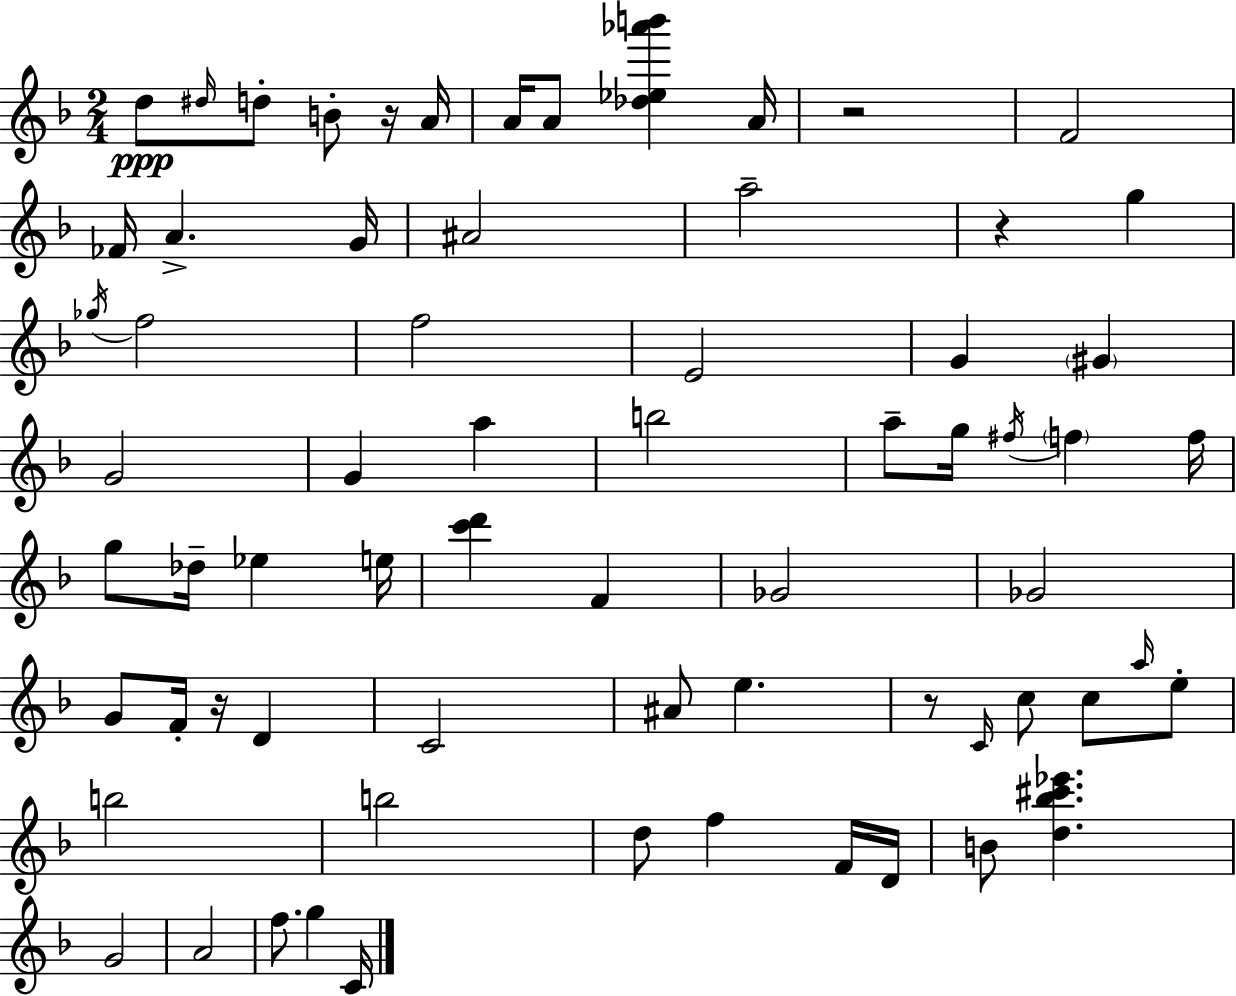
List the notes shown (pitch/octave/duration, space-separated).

D5/e {D#5/s} D5/e B4/e R/s A4/s A4/s A4/e [Db5,Eb5,Ab6,B6]/q A4/s R/h F4/h Fb4/s A4/q. G4/s A#4/h A5/h R/q G5/q {Gb5/s} F5/h F5/h E4/h G4/q G#4/q G4/h G4/q A5/q B5/h A5/e G5/s {F#5/s} F5/q F5/s G5/e Db5/s Eb5/q E5/s [C6,D6]/q F4/q Gb4/h Gb4/h G4/e F4/s R/s D4/q C4/h A#4/e E5/q. R/e {C4/s} C5/e C5/e {A5/s} E5/e B5/h B5/h D5/e F5/q F4/s D4/s B4/e [D5,Bb5,C#6,Eb6]/q. G4/h A4/h F5/e. G5/q C4/s